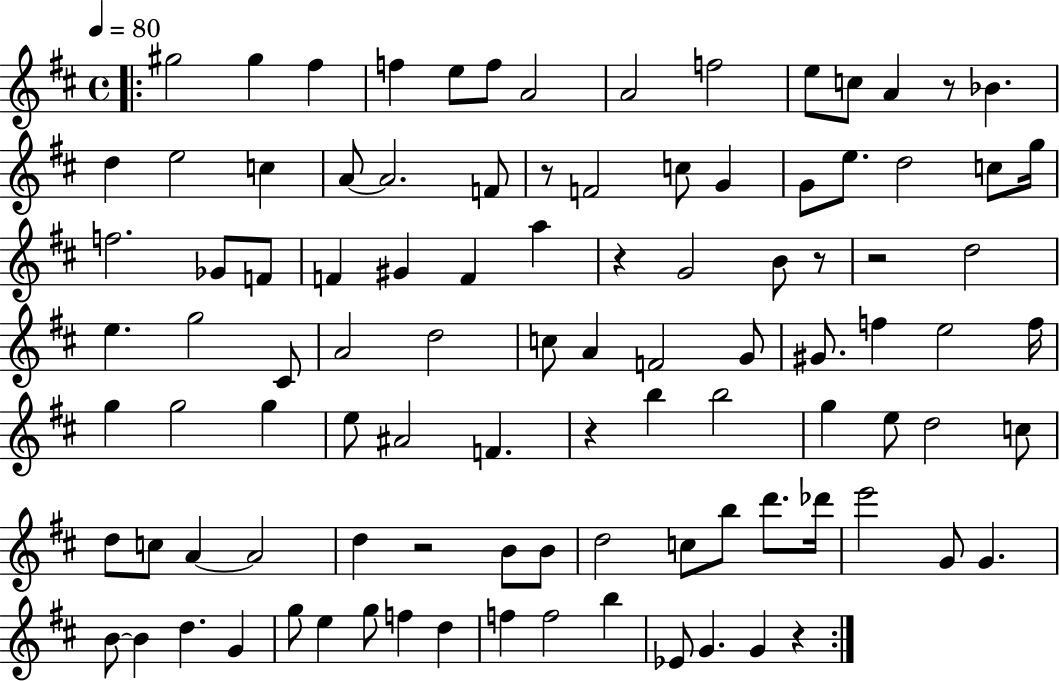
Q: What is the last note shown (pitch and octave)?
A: G4